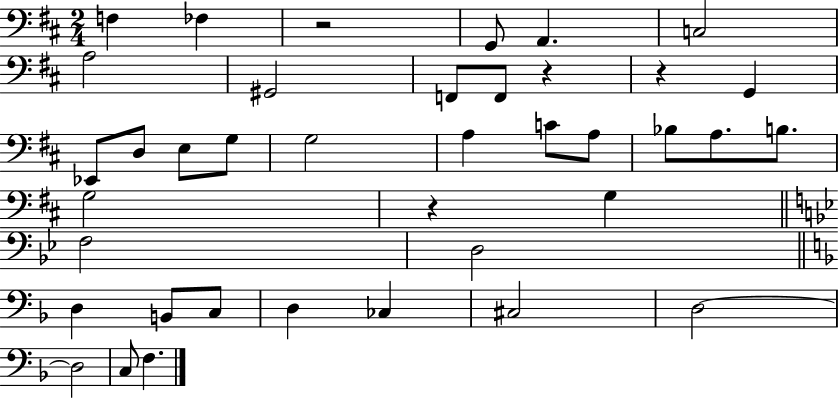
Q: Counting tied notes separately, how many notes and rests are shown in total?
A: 39